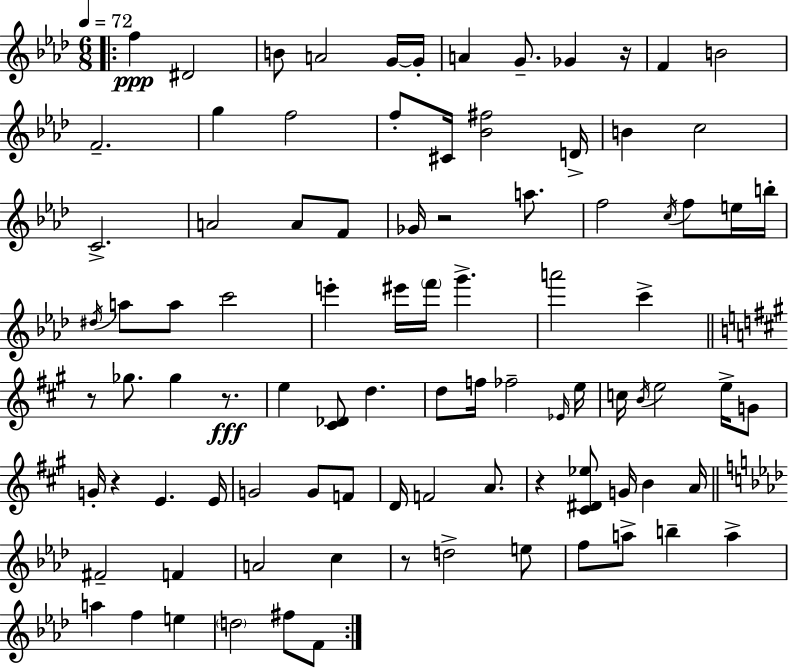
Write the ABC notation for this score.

X:1
T:
M:6/8
L:1/8
Q:1/4=72
K:Fm
|: !ppp!f2 ^D4 | =B =A4 G/2- .G/2 | =A2 !tenuto!G3/2 _G2 z/2 | F2 =B4 |
!tenuto!F6 | g2 f4 | .f ^C/2 [B^f]4 !accent!=D/2 | =B2 c4 |
!accent!C6 | =A4 =A F | _G/2 z4 =a3/2 | f4 {/c/2} f =e/2 .=b/2 |
{/^d/2} =a =a c'4 | .=e'2 ^e'/2 f'/2 !accent!g'3 | =a'4 !accent!c'2 ||
K:A
z _g3/2 _g2 !fff!z3/2 | e2 [C_D] =d3 | d =f/2 !tenuto!_f4 {_E/2} =e/2 | =c/2 {/B/2} e4 !accent!e/2 =G |
.=G/2 z2 E3 E/2 | =G4 =G =F | D/2 =F4 A3/2 | z2 [C^D_e] =G/2 B2 A/2 ||
K:Fm
!tenuto!^F4 =F2 | =A4 c2 | z !accent!=d4 =e | f !accent!=a !tenuto!=b2 !accent!=a2 |
=a2 f2 =e2 | =d4 ^f =F :|